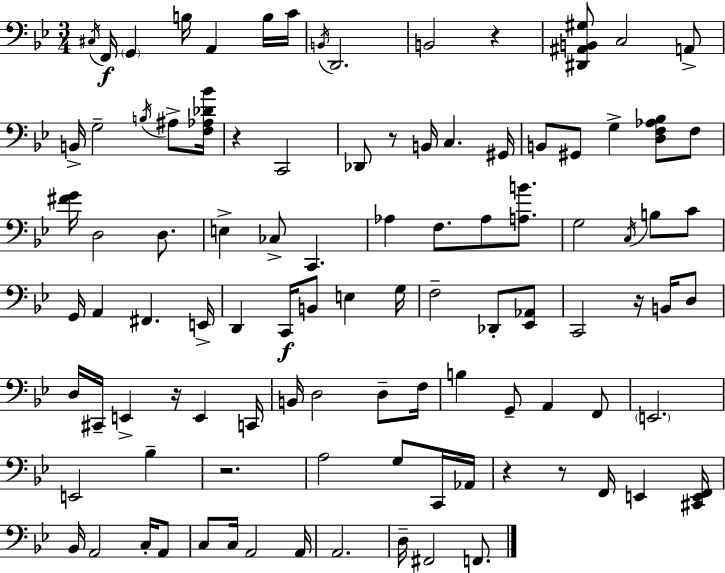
{C#3/s} F2/s G2/q B3/s A2/q B3/s C4/s {B2/s} D2/h. B2/h R/q [D#2,A#2,B2,G#3]/e C3/h A2/e B2/s G3/h {B3/s} A#3/e [F3,Ab3,Db4,Bb4]/s R/q C2/h Db2/e R/e B2/s C3/q. G#2/s B2/e G#2/e G3/q [D3,F3,Ab3,Bb3]/e F3/e [F#4,G4]/s D3/h D3/e. E3/q Cb3/e C2/q. Ab3/q F3/e. Ab3/e [A3,B4]/e. G3/h {C3/s} B3/e C4/e G2/s A2/q F#2/q. E2/s D2/q C2/s B2/e E3/q G3/s F3/h Db2/e [Eb2,Ab2]/e C2/h R/s B2/s D3/e D3/s C#2/s E2/q R/s E2/q C2/s B2/s D3/h D3/e F3/s B3/q G2/e A2/q F2/e E2/h. E2/h Bb3/q R/h. A3/h G3/e C2/s Ab2/s R/q R/e F2/s E2/q [C#2,E2,F2]/s Bb2/s A2/h C3/s A2/e C3/e C3/s A2/h A2/s A2/h. D3/s F#2/h F2/e.